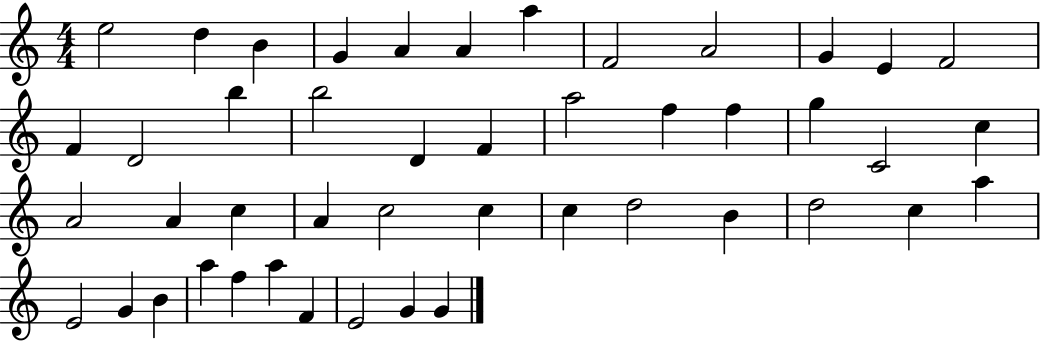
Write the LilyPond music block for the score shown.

{
  \clef treble
  \numericTimeSignature
  \time 4/4
  \key c \major
  e''2 d''4 b'4 | g'4 a'4 a'4 a''4 | f'2 a'2 | g'4 e'4 f'2 | \break f'4 d'2 b''4 | b''2 d'4 f'4 | a''2 f''4 f''4 | g''4 c'2 c''4 | \break a'2 a'4 c''4 | a'4 c''2 c''4 | c''4 d''2 b'4 | d''2 c''4 a''4 | \break e'2 g'4 b'4 | a''4 f''4 a''4 f'4 | e'2 g'4 g'4 | \bar "|."
}